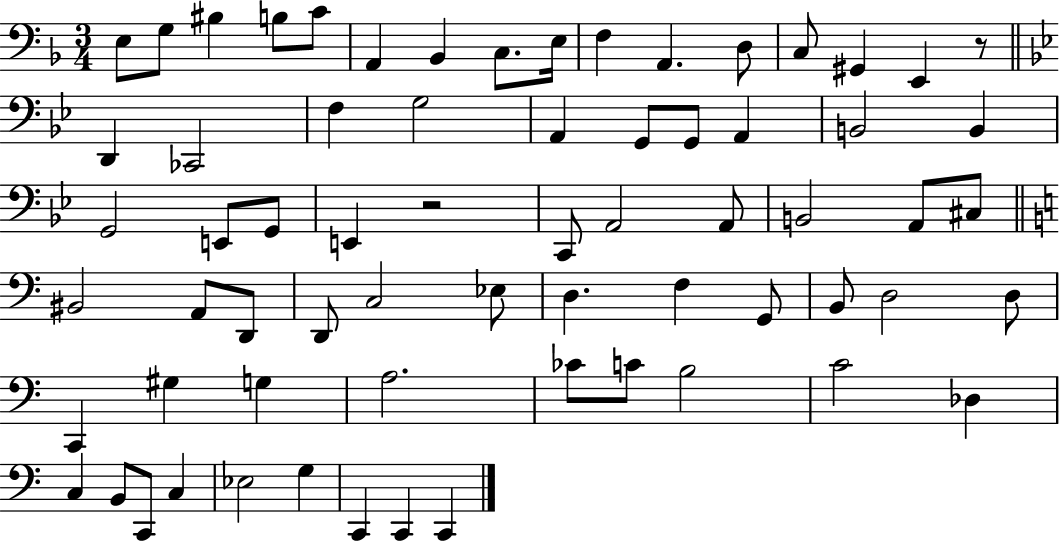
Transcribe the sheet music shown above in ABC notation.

X:1
T:
M:3/4
L:1/8
K:F clef=bass
E, G, ^B,2 =B, C | A,,2 B,,2 C,3/2 E,/2 | F,2 A,,3 D, | C, ^G,,2 E,,2 z ||
K:Bb clef=bass
D,,2 _C,,4 | F,2 G,4 | A,,2 G,, G,, A,,2 | =B,,4 =B,,2 |
G,,4 =E,, G,, | =E,,2 z4 | C,, A,,4 A,, | =B,,4 A,, ^C, ||
K:C clef=bass
^B,,4 A,, D,, | D,, C,4 _E, | D,3 F,2 G,, | B,, D,4 D, |
C,,2 ^G,2 =G,2 | A,6 | _C =C B,4 | C4 _D,2 |
C,2 B,, C,, C,2 | _E,4 G,2 | C,,2 C,,2 C,,2 |]